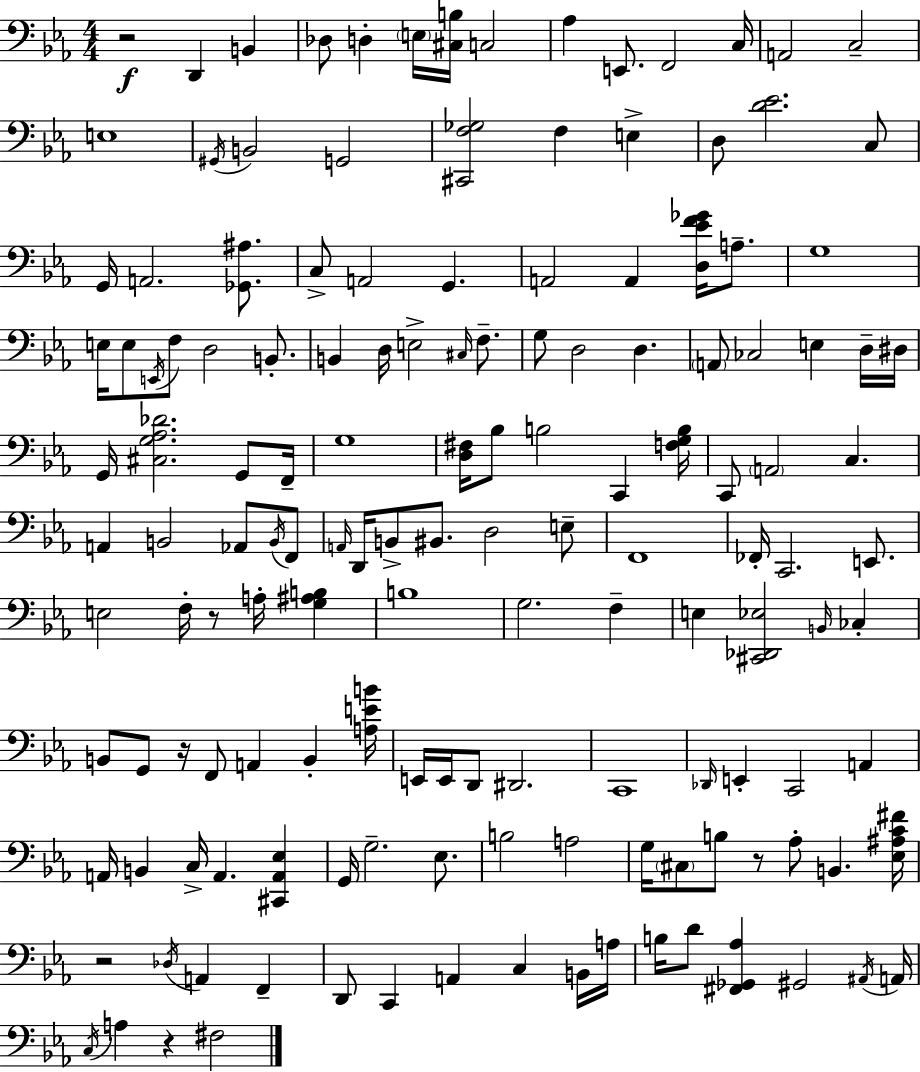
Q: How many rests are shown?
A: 6